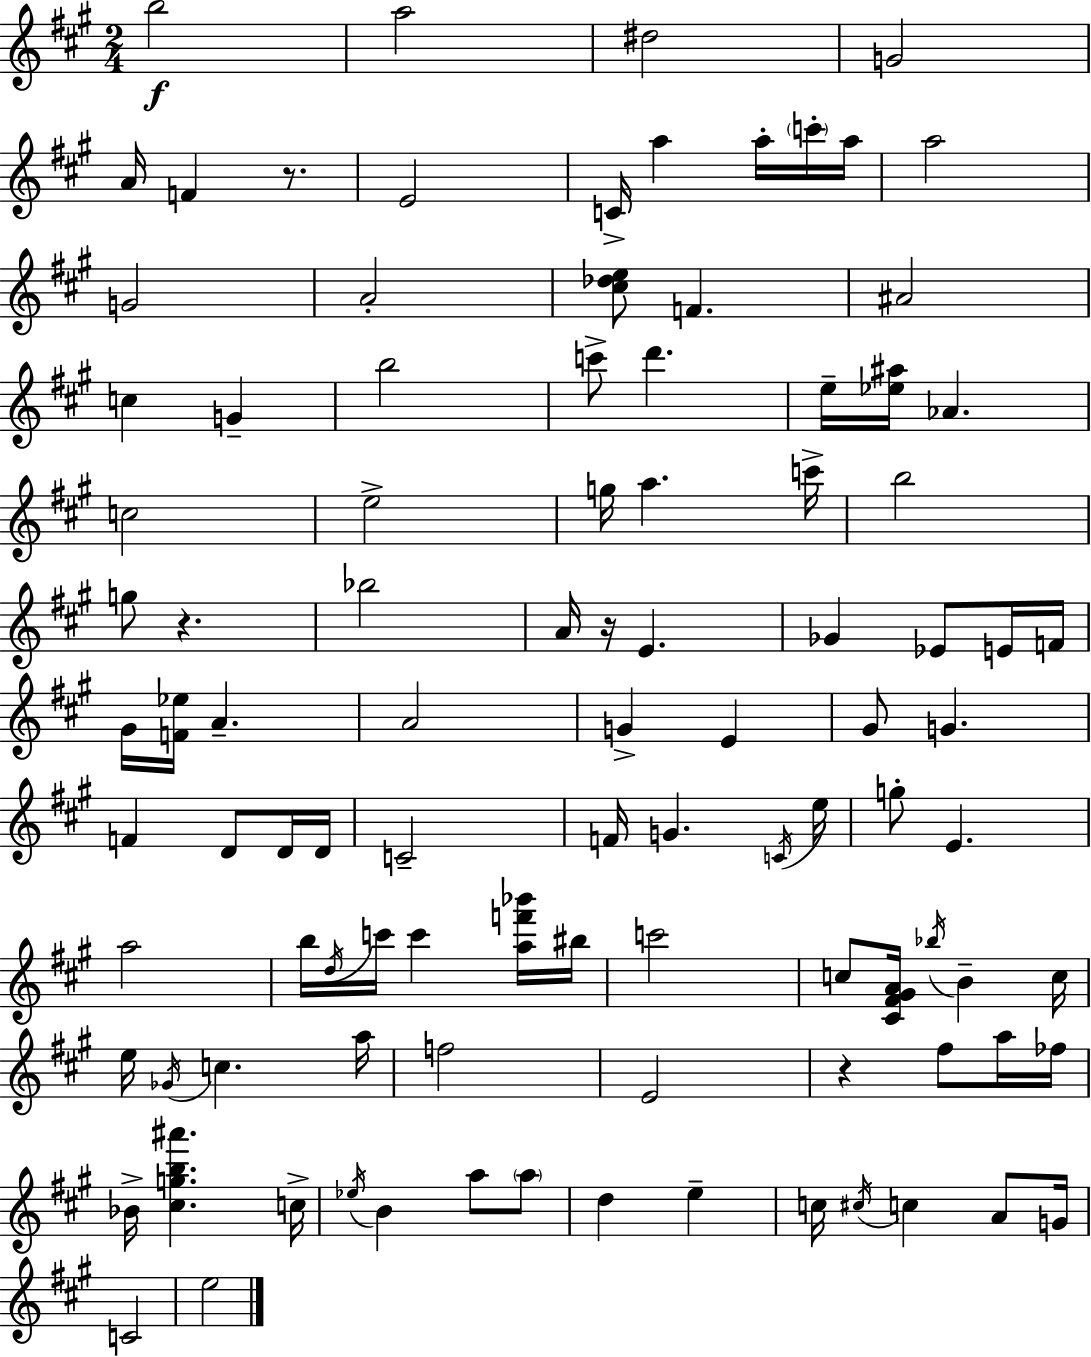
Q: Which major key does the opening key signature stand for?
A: A major